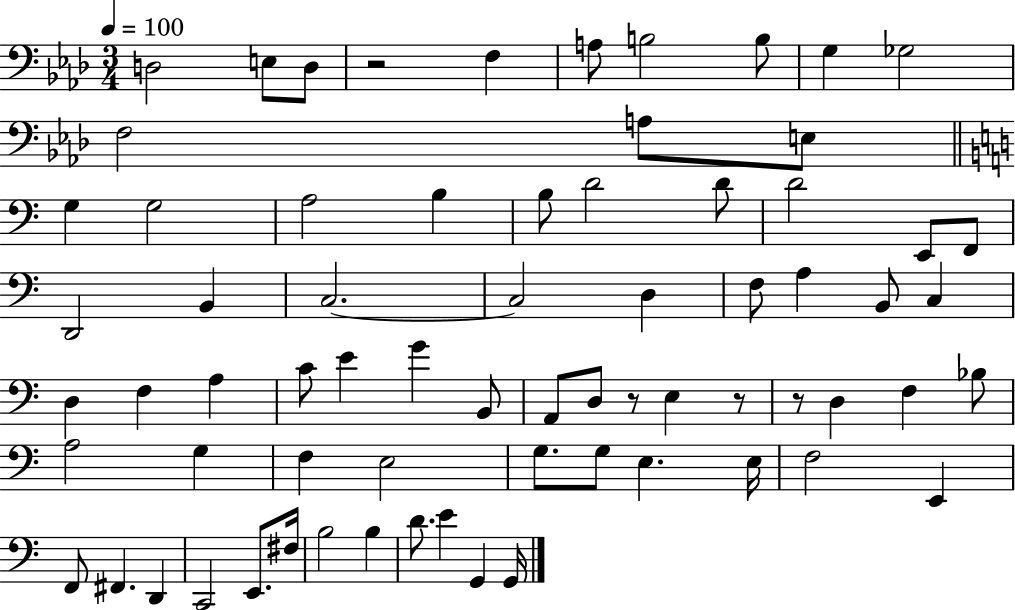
X:1
T:
M:3/4
L:1/8
Q:1/4=100
K:Ab clef=bass
=D,4 =E, =D, | z4 F,2 | =A, =B,4 =B, | G,2 _G,4 |
F,4 =A, =E, ||
K:C clef=bass
G,2 G,4 | A,4 B,2 | B, D4 D | D4 E,, F,, |
D,,4 B,,2 | C,6- | C,4 D,2 | F, A,2 B,, C,2 |
D,2 F,2 A,2 | C E2 G2 B,, | A,, D, z E,2 z | z D,2 F,2 _B, |
A,4 G,2 | F,2 E,4 | G,3/2 G, E,3 E,/2 | F,4 E,,2 |
F,, ^F,,3 D,,2 | C,,4 E,,3/2 ^F,/2 | B,4 B,2 | D3/2 E2 G,,2 G,,/2 |]